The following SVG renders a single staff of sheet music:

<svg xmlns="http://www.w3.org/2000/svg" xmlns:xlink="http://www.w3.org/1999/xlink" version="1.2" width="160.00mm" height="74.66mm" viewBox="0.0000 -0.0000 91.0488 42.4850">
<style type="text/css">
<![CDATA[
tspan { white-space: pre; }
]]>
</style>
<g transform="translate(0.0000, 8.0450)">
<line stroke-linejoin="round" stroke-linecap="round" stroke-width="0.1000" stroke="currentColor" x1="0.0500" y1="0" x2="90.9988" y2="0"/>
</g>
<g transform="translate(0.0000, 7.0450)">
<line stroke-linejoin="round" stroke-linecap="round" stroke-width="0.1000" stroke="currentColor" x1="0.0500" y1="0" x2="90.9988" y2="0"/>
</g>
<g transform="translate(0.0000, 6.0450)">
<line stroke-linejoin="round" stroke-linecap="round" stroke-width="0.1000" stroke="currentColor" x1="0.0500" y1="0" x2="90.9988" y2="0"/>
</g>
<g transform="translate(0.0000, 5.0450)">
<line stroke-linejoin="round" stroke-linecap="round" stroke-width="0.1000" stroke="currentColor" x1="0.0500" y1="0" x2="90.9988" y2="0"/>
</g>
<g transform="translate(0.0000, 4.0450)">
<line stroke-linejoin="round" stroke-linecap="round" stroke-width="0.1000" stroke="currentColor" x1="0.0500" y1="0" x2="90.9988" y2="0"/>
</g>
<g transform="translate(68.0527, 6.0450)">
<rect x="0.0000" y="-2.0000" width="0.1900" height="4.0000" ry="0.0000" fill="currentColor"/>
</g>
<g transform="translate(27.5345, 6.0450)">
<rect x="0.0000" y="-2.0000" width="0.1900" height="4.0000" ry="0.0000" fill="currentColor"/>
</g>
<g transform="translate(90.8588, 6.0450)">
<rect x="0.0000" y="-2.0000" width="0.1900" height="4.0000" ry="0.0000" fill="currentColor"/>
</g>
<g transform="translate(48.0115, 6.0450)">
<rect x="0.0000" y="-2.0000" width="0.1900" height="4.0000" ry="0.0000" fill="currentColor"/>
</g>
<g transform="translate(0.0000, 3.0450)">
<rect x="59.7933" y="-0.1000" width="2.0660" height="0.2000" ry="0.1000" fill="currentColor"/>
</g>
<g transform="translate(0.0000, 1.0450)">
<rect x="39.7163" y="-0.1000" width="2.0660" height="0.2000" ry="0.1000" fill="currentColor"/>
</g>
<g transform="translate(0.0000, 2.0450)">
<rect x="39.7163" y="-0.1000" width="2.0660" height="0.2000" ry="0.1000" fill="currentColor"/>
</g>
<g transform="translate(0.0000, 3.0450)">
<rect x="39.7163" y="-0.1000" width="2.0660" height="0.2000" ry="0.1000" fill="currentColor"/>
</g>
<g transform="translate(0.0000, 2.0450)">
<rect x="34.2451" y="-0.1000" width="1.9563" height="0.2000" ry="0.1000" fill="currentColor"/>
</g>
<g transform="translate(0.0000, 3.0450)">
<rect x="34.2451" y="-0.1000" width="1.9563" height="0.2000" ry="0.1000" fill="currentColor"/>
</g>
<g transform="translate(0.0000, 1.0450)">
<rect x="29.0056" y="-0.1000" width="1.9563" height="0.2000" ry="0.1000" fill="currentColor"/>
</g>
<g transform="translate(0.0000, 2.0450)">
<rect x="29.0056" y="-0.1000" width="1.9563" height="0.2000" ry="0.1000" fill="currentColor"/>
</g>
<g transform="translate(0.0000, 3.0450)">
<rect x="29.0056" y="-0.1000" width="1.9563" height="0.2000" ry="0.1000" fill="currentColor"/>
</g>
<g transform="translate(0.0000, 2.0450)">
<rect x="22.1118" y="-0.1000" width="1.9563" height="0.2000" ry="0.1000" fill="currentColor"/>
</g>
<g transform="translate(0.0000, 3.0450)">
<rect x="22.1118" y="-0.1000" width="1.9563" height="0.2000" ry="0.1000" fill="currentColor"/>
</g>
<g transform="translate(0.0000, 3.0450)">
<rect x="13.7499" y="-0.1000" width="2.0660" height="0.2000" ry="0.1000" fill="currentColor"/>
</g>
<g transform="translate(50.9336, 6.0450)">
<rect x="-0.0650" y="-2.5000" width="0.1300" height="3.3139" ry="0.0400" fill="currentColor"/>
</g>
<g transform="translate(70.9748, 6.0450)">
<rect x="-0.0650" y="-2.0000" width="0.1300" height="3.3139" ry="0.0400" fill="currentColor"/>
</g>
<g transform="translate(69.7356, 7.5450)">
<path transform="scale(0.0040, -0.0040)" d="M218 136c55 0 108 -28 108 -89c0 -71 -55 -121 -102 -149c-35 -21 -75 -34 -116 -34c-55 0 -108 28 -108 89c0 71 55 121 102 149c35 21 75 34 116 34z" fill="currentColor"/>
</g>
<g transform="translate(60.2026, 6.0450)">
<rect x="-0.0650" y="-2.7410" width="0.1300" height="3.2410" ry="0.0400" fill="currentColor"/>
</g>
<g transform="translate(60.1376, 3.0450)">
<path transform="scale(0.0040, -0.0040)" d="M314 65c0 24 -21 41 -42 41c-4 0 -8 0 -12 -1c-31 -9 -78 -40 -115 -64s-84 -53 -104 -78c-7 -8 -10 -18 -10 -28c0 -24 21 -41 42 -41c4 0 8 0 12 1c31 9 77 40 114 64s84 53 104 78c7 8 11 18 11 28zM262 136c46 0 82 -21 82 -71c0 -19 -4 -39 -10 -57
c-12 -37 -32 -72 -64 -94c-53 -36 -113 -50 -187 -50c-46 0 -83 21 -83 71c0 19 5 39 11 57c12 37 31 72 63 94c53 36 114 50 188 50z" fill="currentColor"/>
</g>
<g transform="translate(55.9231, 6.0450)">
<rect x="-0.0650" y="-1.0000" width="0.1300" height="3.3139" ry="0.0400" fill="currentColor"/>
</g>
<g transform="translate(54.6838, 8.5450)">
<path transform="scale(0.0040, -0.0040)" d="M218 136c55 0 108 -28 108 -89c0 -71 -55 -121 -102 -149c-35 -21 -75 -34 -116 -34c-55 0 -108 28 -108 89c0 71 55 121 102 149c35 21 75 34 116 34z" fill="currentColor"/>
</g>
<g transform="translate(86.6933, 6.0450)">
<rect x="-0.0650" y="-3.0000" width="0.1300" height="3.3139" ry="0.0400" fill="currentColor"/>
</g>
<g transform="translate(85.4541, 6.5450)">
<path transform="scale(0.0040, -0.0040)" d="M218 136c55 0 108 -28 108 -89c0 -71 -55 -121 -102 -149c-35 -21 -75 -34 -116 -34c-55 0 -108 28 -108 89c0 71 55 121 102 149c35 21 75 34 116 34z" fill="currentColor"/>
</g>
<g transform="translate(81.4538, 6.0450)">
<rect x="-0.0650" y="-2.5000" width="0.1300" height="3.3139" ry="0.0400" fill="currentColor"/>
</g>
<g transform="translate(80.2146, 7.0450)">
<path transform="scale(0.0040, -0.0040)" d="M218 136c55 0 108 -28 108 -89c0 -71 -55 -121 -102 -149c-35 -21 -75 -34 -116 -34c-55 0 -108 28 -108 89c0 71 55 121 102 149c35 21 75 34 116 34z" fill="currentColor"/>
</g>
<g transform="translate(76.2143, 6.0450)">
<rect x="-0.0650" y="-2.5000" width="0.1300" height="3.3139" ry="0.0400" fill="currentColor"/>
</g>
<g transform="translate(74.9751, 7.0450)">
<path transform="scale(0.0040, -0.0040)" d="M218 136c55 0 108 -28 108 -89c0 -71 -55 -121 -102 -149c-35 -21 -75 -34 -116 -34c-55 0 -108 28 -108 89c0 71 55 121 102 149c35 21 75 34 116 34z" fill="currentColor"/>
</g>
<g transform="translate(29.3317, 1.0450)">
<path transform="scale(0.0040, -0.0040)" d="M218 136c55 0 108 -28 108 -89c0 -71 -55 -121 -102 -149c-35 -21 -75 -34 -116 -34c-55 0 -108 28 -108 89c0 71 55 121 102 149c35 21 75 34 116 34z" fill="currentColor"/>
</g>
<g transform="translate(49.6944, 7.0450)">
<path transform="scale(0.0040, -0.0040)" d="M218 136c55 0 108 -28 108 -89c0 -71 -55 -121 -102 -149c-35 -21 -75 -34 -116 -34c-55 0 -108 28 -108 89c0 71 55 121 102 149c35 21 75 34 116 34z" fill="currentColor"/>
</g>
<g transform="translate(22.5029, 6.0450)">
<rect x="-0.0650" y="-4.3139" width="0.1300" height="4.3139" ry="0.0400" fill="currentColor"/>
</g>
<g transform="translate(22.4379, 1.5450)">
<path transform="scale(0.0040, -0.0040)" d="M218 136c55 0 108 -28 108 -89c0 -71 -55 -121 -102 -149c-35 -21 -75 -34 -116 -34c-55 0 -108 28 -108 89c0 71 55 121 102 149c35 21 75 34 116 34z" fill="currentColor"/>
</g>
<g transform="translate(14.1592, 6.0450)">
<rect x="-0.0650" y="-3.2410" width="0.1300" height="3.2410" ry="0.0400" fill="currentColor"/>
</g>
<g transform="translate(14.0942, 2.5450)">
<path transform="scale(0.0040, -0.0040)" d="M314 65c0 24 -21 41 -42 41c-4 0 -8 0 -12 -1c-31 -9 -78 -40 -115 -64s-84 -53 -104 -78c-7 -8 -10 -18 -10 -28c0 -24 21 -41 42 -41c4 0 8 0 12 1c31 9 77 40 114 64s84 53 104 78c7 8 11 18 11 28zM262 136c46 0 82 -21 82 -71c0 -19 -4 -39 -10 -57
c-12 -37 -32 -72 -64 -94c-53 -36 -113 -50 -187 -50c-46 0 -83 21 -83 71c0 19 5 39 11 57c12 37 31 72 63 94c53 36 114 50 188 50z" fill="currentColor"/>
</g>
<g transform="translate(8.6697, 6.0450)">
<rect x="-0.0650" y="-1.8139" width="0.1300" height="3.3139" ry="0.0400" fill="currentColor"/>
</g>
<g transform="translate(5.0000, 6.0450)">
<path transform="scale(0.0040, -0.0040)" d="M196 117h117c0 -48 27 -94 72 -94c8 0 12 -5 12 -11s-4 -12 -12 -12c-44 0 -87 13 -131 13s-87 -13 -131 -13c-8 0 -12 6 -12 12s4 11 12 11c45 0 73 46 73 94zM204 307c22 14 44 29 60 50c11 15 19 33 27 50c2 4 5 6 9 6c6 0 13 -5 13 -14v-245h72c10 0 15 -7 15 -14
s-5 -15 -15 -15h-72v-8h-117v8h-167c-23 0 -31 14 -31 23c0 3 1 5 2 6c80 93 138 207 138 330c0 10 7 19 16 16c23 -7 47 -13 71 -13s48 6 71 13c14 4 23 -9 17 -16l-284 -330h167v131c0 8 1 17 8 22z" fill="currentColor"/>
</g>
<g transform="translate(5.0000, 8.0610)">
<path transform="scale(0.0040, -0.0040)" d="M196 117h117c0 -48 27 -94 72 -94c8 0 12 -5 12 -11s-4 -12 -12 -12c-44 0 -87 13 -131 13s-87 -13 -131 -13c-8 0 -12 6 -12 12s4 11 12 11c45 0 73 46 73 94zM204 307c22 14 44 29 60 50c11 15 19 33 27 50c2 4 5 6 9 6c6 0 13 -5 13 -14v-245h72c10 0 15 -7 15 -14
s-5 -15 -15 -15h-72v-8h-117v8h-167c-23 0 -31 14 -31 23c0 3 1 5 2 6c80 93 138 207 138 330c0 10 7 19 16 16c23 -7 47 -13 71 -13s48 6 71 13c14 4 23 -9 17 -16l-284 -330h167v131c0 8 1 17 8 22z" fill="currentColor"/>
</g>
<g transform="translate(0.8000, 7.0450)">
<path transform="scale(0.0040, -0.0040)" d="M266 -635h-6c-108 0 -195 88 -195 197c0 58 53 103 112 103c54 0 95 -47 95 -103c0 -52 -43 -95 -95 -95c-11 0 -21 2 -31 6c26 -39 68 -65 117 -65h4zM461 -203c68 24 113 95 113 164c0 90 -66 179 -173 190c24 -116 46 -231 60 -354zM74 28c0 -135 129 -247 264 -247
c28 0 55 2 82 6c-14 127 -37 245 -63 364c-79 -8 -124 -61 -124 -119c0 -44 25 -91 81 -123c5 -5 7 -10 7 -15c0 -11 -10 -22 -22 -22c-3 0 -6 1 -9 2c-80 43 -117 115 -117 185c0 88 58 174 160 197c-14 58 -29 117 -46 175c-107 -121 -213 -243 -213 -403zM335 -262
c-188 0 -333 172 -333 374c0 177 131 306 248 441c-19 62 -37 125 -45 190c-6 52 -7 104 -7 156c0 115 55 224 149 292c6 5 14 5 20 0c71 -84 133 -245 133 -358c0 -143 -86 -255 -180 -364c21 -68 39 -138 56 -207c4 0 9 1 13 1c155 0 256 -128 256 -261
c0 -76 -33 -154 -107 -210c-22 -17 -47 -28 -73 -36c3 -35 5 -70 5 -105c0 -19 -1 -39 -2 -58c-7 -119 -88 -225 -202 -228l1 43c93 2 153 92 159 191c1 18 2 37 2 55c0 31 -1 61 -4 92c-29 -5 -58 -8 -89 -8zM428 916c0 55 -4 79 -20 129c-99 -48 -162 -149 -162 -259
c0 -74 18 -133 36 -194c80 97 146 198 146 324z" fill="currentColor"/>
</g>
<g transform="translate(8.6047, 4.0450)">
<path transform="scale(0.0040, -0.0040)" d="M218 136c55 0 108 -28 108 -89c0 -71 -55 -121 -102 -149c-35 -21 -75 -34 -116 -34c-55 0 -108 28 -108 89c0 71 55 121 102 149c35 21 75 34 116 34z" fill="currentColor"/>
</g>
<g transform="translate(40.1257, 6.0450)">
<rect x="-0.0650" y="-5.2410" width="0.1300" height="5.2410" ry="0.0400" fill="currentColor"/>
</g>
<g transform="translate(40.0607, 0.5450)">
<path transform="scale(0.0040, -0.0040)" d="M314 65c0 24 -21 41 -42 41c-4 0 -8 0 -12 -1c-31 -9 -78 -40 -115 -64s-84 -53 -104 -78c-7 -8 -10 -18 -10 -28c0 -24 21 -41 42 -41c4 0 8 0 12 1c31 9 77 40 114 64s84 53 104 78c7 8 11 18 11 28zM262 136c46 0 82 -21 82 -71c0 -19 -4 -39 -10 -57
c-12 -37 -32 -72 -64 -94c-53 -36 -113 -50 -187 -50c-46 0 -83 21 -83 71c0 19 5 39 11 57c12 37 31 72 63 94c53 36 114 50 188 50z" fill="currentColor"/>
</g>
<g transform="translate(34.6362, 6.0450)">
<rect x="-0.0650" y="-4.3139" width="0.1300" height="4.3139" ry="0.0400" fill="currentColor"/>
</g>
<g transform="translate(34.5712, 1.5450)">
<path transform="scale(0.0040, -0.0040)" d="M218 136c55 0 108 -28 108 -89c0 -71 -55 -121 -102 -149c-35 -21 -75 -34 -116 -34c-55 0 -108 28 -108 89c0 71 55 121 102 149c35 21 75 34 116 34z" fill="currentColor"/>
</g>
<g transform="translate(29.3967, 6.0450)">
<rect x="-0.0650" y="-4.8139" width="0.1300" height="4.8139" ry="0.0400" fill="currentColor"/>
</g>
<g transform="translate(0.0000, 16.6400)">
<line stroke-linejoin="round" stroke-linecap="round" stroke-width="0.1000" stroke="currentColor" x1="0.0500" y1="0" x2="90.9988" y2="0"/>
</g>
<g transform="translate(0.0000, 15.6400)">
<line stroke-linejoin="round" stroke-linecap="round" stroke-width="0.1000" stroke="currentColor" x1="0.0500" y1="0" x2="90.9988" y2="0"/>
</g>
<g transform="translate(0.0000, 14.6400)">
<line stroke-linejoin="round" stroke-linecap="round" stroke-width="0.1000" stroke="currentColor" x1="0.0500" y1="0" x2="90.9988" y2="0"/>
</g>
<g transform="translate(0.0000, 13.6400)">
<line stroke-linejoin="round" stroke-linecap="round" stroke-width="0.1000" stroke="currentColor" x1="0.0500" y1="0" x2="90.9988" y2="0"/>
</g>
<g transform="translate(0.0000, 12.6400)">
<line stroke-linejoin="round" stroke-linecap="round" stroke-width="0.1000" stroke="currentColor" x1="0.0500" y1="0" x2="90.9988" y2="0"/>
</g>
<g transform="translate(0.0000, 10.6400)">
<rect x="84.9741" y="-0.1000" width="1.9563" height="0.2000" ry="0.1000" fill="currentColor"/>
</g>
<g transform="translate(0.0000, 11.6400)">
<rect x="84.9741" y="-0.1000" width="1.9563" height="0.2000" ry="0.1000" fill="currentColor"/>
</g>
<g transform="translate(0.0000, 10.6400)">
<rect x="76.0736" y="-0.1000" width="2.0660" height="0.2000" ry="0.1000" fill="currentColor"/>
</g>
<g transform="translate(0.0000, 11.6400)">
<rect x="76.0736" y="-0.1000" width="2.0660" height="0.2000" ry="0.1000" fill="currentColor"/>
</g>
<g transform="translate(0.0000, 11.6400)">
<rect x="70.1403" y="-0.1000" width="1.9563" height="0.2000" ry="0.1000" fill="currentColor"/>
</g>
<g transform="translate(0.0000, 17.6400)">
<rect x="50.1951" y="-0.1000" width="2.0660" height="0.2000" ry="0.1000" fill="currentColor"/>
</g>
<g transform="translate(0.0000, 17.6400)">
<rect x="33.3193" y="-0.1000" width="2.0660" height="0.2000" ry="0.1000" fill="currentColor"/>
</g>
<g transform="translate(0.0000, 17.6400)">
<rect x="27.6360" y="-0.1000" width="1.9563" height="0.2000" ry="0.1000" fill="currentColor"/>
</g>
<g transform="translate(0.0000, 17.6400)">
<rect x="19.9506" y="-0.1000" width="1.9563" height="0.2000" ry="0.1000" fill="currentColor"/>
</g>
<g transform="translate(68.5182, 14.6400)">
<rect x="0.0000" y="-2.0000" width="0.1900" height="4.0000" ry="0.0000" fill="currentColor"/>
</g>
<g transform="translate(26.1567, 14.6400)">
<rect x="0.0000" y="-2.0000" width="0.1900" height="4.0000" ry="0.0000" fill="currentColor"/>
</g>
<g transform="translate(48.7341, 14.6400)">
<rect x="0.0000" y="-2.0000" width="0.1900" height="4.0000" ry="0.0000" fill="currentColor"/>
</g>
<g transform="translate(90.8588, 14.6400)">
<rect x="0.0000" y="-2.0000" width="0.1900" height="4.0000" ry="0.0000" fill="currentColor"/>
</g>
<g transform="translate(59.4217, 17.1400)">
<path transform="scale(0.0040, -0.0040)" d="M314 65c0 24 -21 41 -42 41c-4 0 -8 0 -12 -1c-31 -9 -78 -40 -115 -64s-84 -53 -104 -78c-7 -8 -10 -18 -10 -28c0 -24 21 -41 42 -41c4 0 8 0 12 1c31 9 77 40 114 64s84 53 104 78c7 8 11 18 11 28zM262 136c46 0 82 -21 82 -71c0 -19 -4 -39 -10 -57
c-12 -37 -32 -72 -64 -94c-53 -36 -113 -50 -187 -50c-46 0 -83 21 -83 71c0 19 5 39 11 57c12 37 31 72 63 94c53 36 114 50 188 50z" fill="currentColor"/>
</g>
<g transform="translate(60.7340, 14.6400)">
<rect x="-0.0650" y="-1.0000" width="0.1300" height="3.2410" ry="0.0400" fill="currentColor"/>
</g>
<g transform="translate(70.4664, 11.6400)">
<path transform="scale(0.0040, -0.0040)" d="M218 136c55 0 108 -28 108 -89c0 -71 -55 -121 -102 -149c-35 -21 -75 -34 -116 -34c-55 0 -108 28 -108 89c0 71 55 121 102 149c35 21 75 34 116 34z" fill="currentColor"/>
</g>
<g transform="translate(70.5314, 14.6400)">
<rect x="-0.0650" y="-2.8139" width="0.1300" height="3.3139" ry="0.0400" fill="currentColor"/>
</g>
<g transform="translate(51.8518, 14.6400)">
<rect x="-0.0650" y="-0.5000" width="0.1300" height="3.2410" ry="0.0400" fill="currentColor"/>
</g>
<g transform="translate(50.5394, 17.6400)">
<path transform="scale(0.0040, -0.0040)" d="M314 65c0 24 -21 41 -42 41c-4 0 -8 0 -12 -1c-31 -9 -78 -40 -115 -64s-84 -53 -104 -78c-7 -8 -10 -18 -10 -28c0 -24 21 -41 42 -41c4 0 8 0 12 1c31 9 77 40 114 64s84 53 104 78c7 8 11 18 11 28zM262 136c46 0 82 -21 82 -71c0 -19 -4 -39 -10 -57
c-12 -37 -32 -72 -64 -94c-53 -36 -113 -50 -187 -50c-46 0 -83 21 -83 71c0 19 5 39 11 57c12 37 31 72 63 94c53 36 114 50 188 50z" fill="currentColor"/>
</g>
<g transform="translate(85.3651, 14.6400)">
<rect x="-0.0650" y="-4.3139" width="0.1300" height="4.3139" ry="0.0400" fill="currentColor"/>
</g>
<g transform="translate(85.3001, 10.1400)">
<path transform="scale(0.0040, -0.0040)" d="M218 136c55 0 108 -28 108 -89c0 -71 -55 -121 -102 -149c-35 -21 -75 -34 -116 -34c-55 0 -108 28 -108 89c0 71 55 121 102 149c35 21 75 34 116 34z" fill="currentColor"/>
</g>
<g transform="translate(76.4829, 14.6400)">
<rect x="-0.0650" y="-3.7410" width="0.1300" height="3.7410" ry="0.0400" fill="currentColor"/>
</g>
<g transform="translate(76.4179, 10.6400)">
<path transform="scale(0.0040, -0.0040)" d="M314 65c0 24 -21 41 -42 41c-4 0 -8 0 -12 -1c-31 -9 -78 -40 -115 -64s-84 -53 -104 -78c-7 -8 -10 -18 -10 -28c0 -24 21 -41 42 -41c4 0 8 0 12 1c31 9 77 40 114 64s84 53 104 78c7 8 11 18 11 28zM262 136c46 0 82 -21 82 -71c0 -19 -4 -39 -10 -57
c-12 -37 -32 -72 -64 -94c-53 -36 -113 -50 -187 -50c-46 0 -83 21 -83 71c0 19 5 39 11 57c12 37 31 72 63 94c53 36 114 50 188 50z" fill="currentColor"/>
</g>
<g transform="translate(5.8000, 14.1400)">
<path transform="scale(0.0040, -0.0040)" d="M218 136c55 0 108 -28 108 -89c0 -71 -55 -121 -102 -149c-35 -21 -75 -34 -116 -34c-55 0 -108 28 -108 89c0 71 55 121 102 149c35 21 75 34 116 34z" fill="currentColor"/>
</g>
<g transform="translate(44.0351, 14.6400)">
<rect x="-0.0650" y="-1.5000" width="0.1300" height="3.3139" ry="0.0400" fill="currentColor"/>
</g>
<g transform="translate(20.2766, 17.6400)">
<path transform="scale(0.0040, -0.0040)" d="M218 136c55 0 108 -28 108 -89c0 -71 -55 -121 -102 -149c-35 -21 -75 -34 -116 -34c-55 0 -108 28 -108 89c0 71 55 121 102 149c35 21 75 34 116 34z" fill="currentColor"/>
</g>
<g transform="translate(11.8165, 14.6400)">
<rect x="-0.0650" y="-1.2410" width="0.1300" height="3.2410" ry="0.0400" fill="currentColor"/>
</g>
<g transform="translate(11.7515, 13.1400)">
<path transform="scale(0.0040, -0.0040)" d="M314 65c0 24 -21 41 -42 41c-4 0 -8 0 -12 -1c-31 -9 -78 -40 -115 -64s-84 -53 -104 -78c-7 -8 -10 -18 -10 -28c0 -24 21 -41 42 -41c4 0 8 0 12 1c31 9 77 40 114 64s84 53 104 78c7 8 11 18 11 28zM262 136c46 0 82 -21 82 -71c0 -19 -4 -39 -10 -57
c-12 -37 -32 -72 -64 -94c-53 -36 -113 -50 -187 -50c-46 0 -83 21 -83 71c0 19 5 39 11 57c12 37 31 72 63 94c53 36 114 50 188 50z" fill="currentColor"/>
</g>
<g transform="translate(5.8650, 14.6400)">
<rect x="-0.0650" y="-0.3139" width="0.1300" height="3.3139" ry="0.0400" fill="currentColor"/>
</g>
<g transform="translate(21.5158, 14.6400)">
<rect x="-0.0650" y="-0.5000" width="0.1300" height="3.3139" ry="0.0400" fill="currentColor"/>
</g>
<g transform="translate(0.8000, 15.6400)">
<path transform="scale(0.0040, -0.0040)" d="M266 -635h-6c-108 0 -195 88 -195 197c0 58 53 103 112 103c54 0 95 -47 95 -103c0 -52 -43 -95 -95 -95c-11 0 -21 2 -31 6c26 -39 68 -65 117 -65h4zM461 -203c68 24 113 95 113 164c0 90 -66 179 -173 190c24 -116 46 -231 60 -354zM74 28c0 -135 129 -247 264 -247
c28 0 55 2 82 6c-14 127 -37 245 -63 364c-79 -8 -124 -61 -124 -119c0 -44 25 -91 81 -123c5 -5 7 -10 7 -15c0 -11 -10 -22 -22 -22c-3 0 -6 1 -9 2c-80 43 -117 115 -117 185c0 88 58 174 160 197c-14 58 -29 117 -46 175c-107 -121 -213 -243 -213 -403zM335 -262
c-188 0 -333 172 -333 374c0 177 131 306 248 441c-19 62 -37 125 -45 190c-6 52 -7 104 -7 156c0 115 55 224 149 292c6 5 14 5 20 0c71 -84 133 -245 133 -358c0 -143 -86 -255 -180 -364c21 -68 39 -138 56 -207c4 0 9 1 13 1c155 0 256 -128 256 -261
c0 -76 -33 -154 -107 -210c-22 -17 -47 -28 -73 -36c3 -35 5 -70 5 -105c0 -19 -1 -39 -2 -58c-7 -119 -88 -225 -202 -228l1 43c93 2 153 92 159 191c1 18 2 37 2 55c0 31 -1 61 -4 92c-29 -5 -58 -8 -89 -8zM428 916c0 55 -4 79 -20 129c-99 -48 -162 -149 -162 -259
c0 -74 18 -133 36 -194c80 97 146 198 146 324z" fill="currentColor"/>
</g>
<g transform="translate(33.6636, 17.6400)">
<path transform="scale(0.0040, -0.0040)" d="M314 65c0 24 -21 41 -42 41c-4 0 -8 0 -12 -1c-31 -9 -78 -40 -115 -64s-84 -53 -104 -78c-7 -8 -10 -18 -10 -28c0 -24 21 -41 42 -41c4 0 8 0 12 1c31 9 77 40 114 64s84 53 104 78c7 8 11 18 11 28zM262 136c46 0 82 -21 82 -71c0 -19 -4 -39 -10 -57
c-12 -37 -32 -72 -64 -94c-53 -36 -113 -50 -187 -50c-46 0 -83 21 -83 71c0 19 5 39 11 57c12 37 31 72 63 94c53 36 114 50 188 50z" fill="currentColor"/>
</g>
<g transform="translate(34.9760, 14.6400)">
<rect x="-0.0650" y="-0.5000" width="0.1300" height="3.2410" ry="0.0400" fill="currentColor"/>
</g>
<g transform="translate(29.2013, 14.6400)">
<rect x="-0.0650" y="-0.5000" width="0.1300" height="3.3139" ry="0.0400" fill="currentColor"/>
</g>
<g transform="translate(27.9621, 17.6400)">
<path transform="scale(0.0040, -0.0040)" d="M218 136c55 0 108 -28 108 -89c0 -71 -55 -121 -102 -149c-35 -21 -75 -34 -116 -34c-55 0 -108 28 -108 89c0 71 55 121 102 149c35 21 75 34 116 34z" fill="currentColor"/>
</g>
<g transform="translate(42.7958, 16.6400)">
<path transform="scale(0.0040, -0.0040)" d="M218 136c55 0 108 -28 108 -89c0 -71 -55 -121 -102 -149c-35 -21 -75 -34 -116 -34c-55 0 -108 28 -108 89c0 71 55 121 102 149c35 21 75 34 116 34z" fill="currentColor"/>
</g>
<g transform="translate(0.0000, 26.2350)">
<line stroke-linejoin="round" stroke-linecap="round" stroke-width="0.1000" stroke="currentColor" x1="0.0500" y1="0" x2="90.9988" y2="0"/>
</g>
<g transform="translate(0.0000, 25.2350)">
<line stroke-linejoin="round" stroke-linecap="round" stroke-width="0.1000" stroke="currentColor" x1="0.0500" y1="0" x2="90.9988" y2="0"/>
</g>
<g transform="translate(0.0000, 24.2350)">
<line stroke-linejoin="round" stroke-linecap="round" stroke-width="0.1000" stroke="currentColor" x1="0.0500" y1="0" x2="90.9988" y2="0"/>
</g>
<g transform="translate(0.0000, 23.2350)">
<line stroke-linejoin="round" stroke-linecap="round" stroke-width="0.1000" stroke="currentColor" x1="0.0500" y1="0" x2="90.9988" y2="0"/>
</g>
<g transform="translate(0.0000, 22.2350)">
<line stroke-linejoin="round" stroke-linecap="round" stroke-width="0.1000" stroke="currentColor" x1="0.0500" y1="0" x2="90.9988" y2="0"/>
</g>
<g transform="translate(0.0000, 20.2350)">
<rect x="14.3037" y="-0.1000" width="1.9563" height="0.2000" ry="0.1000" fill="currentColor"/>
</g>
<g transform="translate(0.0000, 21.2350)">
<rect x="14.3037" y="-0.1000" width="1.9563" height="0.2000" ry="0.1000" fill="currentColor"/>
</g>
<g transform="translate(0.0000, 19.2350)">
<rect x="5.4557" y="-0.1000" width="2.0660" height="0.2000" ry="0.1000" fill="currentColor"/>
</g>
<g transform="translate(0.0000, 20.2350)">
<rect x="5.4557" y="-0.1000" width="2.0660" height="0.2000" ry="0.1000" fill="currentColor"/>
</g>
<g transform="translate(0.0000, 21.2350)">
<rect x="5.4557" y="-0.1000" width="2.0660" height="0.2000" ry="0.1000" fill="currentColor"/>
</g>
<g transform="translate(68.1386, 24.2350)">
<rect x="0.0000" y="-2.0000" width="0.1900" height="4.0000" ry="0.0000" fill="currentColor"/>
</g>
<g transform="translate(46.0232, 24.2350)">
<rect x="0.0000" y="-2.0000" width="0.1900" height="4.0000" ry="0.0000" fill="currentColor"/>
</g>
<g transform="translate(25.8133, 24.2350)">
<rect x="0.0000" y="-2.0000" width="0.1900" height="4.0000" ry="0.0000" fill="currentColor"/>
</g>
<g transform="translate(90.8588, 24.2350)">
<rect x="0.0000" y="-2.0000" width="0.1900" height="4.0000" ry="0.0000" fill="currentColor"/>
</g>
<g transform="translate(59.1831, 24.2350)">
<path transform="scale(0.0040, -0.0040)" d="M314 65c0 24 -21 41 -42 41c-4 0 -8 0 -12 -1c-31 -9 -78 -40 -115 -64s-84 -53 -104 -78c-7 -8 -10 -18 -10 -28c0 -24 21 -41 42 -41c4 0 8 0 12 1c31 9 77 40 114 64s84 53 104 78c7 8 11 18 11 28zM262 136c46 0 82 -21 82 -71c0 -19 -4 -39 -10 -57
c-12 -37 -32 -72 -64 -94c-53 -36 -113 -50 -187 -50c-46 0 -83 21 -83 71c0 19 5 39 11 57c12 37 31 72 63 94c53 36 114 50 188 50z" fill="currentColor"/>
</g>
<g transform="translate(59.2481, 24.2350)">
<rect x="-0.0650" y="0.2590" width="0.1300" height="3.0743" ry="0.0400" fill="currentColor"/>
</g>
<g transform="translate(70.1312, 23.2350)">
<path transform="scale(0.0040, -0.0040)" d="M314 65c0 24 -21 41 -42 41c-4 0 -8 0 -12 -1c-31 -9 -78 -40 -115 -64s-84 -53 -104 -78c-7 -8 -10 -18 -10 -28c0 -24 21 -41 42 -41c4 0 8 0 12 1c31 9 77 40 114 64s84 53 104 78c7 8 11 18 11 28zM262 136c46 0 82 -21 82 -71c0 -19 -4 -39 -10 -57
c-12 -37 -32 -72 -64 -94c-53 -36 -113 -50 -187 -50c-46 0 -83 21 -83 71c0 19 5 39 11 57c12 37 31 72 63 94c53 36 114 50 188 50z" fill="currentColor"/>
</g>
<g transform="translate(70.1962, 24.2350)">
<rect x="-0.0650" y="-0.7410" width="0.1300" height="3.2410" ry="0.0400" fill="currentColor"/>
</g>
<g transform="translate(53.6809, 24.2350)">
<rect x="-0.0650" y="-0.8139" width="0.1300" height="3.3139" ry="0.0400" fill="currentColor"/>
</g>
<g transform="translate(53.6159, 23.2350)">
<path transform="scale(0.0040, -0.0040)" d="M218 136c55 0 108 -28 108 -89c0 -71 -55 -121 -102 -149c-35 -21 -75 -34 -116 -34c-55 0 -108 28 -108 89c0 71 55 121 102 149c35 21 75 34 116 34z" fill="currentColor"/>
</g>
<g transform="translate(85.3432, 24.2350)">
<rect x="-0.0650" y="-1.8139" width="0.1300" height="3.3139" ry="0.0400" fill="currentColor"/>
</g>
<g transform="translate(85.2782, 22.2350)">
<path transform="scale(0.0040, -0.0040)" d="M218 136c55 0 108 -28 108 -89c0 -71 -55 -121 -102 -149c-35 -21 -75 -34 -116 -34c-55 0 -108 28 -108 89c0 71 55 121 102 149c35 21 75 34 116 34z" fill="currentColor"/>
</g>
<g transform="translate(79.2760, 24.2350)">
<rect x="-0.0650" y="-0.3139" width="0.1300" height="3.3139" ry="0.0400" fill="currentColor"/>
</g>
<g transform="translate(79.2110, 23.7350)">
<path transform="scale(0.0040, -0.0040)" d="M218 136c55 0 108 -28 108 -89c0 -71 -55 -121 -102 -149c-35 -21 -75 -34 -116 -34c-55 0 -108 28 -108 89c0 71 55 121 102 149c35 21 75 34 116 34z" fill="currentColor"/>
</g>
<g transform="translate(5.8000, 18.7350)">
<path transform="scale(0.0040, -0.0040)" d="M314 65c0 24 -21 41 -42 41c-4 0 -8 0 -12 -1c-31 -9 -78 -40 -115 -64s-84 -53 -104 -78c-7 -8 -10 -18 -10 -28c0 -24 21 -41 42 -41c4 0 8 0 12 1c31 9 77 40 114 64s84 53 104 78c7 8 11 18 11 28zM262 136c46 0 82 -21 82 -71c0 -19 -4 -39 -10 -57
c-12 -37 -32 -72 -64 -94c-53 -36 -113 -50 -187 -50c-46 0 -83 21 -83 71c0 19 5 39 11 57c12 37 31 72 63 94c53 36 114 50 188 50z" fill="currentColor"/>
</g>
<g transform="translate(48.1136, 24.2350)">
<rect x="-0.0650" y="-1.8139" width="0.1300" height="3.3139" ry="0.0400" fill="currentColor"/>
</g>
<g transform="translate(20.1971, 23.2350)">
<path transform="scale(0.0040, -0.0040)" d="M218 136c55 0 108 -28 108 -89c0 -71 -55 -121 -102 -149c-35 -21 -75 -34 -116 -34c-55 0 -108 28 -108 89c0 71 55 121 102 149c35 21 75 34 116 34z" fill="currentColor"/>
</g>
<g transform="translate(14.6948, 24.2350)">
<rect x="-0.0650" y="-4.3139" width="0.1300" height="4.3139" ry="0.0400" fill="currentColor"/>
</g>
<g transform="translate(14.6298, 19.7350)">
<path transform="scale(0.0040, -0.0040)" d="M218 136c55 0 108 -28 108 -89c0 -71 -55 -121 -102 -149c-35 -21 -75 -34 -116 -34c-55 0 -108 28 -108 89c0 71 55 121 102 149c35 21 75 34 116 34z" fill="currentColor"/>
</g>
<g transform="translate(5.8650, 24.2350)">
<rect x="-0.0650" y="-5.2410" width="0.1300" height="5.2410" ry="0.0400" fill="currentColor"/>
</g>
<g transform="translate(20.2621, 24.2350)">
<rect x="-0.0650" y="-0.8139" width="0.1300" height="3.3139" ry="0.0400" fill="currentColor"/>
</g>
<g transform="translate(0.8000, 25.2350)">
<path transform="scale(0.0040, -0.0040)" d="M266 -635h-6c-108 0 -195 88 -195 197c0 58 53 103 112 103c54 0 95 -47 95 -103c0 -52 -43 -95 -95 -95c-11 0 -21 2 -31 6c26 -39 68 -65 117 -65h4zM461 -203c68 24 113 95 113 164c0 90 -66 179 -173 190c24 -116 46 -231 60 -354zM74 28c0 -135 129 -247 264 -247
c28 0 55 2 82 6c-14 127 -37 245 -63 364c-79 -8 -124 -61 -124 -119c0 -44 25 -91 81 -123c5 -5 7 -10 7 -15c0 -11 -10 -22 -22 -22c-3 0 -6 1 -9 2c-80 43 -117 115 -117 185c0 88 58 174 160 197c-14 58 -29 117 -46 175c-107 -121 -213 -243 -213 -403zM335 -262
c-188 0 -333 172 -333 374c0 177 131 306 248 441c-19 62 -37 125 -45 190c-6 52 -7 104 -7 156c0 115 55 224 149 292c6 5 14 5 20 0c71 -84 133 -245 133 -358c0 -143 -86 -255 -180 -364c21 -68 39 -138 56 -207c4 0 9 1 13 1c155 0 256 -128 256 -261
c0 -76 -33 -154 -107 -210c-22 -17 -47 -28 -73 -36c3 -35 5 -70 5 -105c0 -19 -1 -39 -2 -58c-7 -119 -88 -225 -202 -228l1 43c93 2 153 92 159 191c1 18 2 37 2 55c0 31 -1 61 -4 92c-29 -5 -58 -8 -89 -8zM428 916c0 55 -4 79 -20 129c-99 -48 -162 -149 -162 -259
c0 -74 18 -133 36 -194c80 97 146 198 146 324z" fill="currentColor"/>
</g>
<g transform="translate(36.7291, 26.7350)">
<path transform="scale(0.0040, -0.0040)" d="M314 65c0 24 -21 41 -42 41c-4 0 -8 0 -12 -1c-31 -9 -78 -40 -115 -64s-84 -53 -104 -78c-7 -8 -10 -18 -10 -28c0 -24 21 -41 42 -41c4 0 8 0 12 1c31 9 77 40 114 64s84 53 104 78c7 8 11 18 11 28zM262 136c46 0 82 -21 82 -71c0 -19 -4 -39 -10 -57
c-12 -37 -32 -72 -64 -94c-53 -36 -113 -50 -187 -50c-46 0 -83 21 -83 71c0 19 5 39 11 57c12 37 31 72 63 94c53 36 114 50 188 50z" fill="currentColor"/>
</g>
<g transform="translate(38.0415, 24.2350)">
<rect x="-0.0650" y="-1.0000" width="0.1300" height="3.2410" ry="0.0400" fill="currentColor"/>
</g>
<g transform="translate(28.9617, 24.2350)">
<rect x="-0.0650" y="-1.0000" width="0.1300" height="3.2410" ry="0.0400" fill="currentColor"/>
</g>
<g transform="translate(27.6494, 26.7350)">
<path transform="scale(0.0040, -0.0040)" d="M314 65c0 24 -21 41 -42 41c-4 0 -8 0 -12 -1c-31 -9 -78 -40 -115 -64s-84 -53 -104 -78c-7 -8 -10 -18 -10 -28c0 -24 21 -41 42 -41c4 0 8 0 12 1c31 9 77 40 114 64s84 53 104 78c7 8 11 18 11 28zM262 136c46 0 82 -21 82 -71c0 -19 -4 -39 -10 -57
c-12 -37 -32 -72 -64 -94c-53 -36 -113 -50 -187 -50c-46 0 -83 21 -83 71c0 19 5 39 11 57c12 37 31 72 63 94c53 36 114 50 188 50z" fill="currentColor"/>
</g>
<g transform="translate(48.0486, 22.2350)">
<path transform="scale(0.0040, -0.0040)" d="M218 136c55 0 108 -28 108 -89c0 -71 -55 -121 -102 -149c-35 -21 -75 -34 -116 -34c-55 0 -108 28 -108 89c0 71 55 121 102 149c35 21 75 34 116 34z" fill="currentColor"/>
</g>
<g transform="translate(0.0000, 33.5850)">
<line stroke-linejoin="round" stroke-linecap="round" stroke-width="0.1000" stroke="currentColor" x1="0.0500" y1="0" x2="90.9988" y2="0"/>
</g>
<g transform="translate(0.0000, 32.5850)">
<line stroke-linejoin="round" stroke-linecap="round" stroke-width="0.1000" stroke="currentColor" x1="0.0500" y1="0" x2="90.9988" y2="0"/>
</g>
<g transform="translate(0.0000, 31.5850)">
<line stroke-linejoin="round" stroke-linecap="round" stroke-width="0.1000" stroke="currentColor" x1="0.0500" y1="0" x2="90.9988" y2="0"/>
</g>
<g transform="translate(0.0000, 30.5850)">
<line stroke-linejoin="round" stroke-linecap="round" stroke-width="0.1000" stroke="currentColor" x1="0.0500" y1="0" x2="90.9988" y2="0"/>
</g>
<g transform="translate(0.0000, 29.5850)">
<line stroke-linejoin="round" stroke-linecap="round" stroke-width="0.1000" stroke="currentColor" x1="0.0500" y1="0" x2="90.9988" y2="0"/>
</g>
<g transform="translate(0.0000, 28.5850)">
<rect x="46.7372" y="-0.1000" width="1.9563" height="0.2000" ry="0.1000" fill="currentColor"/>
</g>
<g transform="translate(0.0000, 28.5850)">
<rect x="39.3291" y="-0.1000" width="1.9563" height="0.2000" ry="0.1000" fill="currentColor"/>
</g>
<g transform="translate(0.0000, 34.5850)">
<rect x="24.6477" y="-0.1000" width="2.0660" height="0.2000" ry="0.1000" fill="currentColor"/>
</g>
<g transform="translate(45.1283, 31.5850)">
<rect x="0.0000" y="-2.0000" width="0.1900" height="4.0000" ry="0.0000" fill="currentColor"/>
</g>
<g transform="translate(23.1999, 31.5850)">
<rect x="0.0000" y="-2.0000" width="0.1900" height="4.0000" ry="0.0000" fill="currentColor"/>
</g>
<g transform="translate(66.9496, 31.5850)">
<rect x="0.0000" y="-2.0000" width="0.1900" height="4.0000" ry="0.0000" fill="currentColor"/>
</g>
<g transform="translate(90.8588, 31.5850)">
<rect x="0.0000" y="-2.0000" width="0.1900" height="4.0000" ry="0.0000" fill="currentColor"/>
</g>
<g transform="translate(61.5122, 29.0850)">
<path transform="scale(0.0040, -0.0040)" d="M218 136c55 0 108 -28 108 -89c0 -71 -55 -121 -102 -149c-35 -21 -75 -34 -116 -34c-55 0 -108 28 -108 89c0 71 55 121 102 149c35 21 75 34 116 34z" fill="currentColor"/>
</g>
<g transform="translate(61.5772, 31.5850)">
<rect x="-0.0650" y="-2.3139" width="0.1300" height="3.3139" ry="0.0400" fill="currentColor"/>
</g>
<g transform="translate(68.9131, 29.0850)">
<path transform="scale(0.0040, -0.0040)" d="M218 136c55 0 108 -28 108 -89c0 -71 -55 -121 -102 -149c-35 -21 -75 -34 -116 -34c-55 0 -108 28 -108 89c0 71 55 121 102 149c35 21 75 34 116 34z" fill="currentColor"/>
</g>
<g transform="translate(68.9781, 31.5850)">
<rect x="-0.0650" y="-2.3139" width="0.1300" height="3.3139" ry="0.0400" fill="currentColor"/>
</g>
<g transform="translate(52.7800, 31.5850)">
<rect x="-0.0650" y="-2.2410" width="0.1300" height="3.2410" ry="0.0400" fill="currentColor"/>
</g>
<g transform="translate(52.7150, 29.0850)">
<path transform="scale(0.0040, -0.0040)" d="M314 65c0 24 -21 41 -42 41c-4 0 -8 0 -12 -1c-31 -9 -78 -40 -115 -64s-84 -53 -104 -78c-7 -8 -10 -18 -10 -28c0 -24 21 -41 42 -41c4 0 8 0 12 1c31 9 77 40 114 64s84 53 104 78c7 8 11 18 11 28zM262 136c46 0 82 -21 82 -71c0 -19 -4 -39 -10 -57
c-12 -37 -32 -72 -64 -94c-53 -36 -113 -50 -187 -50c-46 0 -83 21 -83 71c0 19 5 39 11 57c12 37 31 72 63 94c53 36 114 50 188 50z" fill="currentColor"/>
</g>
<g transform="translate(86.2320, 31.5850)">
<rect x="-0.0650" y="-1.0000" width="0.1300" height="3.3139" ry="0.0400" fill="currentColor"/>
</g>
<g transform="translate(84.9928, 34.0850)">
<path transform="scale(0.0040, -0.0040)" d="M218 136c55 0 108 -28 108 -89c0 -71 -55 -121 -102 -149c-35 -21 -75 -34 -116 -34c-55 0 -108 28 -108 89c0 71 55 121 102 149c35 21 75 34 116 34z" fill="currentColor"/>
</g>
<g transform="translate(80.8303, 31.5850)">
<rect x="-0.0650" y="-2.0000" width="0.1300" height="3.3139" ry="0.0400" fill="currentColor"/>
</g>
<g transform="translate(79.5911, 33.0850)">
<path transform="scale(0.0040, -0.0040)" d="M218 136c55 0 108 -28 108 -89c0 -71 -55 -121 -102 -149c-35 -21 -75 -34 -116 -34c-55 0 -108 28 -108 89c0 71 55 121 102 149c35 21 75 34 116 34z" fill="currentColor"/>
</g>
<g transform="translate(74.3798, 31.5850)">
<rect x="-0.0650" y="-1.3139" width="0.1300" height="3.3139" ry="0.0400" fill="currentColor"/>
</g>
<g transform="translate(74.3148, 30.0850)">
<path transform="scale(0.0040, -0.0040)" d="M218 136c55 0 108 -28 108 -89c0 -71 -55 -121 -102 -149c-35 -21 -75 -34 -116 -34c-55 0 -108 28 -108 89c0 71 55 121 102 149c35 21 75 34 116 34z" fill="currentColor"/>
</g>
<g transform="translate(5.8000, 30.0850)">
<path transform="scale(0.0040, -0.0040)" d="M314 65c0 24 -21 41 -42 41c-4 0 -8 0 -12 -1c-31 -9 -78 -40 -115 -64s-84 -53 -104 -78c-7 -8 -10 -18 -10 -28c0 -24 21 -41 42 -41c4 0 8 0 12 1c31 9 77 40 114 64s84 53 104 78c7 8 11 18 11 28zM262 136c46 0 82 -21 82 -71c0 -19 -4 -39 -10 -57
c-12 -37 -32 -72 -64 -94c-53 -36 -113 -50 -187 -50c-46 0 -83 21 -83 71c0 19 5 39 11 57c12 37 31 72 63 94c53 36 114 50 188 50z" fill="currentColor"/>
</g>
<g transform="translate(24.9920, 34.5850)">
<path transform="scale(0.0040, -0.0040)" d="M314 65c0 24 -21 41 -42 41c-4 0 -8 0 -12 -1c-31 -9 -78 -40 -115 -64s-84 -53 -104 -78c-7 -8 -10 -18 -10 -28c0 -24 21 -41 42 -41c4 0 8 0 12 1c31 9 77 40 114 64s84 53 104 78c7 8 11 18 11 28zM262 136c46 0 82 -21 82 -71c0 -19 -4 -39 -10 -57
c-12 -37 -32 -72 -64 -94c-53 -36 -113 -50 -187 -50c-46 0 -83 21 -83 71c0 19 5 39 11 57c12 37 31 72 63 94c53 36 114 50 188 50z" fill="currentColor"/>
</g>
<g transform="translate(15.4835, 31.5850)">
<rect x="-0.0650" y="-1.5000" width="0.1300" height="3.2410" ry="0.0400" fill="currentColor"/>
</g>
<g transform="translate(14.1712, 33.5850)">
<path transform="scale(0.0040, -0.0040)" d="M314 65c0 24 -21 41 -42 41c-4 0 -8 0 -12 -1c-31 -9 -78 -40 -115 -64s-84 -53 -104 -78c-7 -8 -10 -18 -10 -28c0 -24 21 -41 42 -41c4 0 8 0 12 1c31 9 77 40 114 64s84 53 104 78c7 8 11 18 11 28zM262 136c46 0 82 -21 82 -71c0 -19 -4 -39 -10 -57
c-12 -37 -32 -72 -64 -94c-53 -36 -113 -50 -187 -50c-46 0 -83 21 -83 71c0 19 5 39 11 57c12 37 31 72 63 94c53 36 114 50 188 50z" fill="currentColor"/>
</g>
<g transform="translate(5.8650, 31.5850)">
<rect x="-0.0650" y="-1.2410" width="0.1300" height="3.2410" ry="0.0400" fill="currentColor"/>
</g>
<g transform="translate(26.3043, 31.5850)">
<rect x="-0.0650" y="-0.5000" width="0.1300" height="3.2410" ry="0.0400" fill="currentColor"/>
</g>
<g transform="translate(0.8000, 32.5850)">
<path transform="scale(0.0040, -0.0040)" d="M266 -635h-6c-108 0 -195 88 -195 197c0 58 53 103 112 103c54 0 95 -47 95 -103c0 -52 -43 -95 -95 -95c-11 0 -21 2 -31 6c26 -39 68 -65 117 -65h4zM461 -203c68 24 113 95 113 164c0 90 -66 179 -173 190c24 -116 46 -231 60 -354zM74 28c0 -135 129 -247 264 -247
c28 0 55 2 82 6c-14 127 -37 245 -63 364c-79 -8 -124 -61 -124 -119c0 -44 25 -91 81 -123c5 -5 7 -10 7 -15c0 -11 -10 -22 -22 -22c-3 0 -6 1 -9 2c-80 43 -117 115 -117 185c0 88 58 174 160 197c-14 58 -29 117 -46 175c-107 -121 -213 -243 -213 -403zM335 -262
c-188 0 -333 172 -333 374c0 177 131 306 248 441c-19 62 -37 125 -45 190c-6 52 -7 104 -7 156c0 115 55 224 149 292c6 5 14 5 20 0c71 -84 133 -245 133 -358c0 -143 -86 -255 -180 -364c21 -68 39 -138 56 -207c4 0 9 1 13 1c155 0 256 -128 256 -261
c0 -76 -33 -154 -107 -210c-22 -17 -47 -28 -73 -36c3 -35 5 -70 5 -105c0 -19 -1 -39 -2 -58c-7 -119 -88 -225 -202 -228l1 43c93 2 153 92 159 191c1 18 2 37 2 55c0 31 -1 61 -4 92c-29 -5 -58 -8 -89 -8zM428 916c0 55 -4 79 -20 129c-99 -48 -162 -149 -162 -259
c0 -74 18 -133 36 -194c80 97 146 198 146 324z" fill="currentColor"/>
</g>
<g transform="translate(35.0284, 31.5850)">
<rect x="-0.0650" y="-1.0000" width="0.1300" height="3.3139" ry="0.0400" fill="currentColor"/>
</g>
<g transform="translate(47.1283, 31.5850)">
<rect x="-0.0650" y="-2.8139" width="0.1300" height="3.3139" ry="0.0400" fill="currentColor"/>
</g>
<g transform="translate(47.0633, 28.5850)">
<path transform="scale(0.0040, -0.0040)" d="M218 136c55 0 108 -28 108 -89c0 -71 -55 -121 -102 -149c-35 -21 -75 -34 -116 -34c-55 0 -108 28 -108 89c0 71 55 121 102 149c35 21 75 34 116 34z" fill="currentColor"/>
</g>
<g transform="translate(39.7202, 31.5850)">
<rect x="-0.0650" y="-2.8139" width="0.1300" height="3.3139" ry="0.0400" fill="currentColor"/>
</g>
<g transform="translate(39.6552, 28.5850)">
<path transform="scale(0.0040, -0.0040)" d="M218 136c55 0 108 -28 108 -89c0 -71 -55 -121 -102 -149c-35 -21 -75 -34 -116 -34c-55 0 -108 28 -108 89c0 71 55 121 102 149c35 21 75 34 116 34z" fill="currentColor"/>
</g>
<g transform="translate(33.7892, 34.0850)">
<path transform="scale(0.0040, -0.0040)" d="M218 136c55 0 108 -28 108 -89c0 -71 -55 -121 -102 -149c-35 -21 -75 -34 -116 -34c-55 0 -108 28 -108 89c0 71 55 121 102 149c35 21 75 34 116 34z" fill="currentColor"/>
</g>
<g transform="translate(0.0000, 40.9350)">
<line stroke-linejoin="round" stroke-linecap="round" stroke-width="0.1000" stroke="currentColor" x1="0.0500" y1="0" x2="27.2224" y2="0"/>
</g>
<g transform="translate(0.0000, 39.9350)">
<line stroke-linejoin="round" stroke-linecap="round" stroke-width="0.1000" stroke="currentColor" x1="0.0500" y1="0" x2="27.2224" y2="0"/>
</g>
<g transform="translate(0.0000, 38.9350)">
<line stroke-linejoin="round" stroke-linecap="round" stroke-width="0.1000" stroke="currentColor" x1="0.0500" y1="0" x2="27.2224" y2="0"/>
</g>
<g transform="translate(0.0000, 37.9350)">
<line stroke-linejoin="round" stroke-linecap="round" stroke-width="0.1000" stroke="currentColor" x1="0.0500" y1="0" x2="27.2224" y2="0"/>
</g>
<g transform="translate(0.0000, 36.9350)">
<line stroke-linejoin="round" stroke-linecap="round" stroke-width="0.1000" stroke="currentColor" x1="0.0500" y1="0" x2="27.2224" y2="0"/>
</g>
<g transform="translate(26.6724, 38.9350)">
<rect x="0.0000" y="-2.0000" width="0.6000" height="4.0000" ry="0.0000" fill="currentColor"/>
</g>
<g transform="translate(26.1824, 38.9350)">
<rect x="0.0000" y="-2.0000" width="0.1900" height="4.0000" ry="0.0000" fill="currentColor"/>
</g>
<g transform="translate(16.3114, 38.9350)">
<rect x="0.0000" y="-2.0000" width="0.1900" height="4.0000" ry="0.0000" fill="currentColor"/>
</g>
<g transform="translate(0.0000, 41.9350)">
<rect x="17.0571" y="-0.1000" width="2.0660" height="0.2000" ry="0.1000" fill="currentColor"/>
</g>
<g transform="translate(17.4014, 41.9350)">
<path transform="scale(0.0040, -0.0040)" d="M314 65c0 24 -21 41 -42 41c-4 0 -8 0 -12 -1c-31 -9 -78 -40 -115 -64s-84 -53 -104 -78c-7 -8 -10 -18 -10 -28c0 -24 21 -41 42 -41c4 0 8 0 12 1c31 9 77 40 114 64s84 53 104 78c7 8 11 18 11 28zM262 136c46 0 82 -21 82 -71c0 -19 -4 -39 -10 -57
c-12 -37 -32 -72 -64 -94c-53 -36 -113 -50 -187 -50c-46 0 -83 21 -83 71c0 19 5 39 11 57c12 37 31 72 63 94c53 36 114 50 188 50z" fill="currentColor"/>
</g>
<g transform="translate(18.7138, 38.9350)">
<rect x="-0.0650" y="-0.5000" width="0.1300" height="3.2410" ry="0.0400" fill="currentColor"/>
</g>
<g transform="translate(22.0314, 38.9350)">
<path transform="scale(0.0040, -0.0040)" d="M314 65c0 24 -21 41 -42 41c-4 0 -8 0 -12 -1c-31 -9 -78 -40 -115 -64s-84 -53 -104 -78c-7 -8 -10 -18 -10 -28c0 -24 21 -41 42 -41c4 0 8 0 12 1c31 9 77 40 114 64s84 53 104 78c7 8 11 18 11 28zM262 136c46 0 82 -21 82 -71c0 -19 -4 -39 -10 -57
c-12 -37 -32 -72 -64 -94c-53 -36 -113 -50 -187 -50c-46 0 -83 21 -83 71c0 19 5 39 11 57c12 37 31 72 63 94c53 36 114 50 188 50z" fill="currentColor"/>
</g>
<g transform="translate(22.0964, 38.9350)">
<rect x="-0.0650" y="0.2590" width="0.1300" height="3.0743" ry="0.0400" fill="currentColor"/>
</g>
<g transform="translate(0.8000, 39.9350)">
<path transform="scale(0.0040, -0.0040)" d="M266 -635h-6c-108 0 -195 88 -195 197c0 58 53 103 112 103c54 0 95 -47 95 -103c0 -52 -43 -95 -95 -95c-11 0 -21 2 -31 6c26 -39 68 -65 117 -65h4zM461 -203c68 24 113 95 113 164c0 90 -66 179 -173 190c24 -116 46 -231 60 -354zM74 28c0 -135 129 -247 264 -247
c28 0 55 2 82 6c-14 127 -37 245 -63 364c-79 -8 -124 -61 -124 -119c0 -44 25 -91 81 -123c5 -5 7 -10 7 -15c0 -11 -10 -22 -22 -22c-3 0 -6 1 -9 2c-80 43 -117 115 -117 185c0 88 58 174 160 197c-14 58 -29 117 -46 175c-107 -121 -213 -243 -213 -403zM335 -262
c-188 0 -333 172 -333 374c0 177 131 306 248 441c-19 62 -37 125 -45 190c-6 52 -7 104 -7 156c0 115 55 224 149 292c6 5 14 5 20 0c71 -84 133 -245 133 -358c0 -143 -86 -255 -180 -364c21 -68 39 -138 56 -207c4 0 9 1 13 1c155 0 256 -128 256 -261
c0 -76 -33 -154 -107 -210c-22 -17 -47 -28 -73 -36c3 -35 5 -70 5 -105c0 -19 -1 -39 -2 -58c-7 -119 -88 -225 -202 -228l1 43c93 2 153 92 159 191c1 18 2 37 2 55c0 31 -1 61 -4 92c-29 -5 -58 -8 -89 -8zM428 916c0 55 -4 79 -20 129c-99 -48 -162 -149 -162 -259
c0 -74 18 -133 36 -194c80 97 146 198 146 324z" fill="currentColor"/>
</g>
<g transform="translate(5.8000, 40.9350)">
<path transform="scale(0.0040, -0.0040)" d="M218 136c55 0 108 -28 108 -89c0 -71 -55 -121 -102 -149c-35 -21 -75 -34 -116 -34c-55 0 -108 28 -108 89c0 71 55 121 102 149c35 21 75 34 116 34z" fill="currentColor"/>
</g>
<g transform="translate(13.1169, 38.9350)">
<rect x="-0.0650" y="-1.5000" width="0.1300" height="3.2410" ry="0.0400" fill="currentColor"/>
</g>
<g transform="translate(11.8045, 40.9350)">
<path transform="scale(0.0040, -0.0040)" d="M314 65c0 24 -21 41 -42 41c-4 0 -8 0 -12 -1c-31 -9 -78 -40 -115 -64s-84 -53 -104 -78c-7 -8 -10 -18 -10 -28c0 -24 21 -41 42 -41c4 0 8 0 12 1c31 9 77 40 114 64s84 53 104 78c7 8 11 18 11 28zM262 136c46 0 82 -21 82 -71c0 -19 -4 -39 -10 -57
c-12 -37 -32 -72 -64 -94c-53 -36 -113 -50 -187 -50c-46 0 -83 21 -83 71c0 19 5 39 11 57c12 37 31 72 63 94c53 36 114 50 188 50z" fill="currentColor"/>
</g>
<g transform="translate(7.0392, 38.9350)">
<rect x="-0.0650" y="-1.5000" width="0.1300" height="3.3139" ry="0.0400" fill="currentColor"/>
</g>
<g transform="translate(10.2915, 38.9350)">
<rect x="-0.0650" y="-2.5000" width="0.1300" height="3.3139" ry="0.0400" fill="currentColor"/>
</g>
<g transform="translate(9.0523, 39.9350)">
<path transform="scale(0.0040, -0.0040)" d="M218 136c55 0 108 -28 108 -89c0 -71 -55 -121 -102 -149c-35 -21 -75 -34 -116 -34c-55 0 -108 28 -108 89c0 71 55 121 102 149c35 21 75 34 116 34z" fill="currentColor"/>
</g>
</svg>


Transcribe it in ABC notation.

X:1
T:
M:4/4
L:1/8
K:C
f2 b4 d'2 | e'2 d'2 f'4 | G2 D2 a4 | F2 G2 G2 A2 |
c2 e4 C2 | C2 C4 E2 | C4 D4 | a2 c'4 d'2 |
f'4 d'2 d2 | D4 D4 | f2 d2 B4 | d4 c2 f2 |
e4 E4 | C4 D2 a2 | a2 g4 g2 | g2 e2 F2 D2 |
E2 G2 E4 | C4 B4 |]